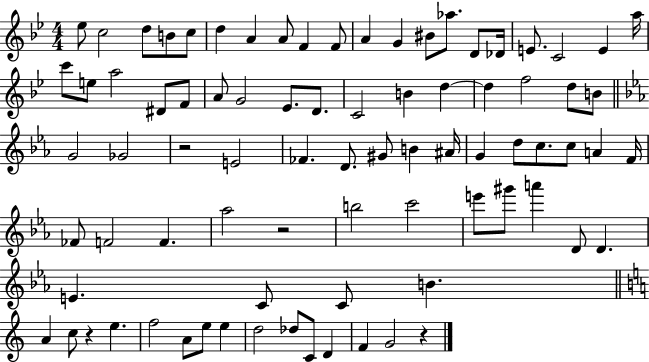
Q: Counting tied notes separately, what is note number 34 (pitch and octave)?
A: F5